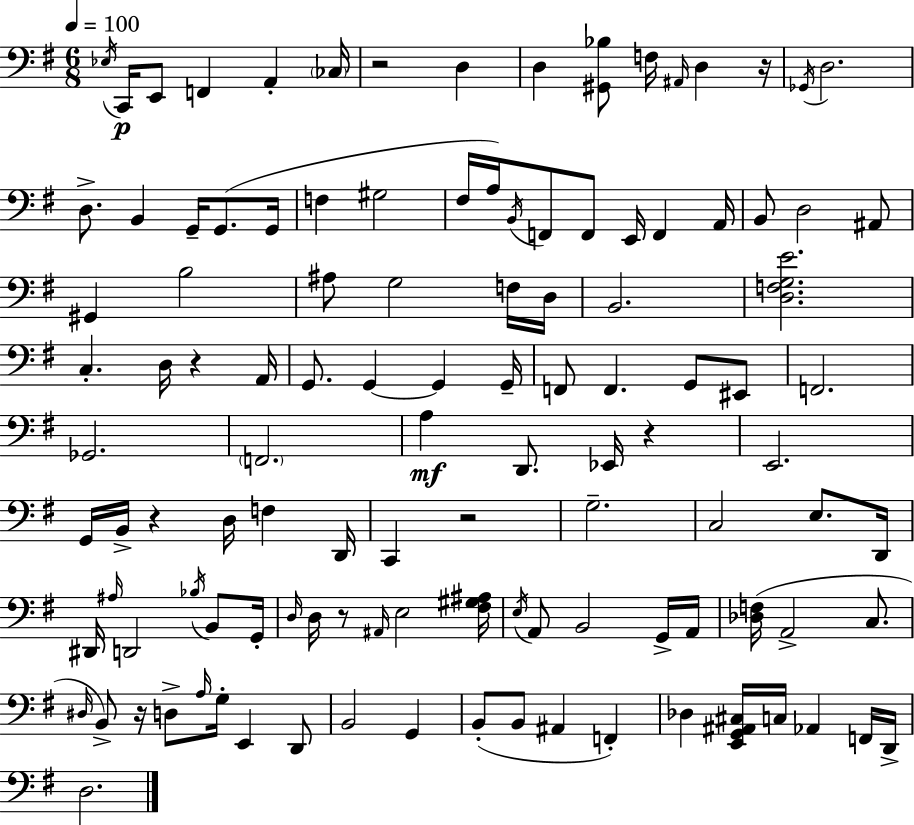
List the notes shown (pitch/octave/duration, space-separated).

{Eb3/s} C2/s E2/e F2/q A2/q Cb3/s R/h D3/q D3/q [G#2,Bb3]/e F3/s {A#2/s} D3/q R/s {Gb2/s} D3/h. D3/e. B2/q G2/s G2/e. G2/s F3/q G#3/h F#3/s A3/s {B2/s} F2/e F2/e E2/s F2/q A2/s B2/e D3/h A#2/e G#2/q B3/h A#3/e G3/h F3/s D3/s B2/h. [D3,F3,G3,E4]/h. C3/q. D3/s R/q A2/s G2/e. G2/q G2/q G2/s F2/e F2/q. G2/e E#2/e F2/h. Gb2/h. F2/h. A3/q D2/e. Eb2/s R/q E2/h. G2/s B2/s R/q D3/s F3/q D2/s C2/q R/h G3/h. C3/h E3/e. D2/s D#2/s {A#3/s} D2/h {Bb3/s} B2/e G2/s {D3/s} D3/s R/e {A#2/s} E3/h [F#3,G#3,A#3]/s {E3/s} A2/e B2/h G2/s A2/s [Db3,F3]/s A2/h C3/e. {D#3/s} B2/e R/s D3/e {A3/s} G3/s E2/q D2/e B2/h G2/q B2/e B2/e A#2/q F2/q Db3/q [E2,G2,A#2,C#3]/s C3/s Ab2/q F2/s D2/s D3/h.